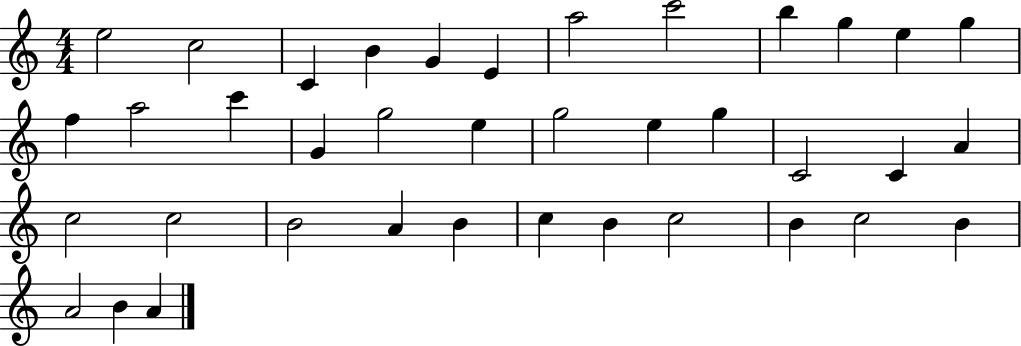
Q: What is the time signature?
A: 4/4